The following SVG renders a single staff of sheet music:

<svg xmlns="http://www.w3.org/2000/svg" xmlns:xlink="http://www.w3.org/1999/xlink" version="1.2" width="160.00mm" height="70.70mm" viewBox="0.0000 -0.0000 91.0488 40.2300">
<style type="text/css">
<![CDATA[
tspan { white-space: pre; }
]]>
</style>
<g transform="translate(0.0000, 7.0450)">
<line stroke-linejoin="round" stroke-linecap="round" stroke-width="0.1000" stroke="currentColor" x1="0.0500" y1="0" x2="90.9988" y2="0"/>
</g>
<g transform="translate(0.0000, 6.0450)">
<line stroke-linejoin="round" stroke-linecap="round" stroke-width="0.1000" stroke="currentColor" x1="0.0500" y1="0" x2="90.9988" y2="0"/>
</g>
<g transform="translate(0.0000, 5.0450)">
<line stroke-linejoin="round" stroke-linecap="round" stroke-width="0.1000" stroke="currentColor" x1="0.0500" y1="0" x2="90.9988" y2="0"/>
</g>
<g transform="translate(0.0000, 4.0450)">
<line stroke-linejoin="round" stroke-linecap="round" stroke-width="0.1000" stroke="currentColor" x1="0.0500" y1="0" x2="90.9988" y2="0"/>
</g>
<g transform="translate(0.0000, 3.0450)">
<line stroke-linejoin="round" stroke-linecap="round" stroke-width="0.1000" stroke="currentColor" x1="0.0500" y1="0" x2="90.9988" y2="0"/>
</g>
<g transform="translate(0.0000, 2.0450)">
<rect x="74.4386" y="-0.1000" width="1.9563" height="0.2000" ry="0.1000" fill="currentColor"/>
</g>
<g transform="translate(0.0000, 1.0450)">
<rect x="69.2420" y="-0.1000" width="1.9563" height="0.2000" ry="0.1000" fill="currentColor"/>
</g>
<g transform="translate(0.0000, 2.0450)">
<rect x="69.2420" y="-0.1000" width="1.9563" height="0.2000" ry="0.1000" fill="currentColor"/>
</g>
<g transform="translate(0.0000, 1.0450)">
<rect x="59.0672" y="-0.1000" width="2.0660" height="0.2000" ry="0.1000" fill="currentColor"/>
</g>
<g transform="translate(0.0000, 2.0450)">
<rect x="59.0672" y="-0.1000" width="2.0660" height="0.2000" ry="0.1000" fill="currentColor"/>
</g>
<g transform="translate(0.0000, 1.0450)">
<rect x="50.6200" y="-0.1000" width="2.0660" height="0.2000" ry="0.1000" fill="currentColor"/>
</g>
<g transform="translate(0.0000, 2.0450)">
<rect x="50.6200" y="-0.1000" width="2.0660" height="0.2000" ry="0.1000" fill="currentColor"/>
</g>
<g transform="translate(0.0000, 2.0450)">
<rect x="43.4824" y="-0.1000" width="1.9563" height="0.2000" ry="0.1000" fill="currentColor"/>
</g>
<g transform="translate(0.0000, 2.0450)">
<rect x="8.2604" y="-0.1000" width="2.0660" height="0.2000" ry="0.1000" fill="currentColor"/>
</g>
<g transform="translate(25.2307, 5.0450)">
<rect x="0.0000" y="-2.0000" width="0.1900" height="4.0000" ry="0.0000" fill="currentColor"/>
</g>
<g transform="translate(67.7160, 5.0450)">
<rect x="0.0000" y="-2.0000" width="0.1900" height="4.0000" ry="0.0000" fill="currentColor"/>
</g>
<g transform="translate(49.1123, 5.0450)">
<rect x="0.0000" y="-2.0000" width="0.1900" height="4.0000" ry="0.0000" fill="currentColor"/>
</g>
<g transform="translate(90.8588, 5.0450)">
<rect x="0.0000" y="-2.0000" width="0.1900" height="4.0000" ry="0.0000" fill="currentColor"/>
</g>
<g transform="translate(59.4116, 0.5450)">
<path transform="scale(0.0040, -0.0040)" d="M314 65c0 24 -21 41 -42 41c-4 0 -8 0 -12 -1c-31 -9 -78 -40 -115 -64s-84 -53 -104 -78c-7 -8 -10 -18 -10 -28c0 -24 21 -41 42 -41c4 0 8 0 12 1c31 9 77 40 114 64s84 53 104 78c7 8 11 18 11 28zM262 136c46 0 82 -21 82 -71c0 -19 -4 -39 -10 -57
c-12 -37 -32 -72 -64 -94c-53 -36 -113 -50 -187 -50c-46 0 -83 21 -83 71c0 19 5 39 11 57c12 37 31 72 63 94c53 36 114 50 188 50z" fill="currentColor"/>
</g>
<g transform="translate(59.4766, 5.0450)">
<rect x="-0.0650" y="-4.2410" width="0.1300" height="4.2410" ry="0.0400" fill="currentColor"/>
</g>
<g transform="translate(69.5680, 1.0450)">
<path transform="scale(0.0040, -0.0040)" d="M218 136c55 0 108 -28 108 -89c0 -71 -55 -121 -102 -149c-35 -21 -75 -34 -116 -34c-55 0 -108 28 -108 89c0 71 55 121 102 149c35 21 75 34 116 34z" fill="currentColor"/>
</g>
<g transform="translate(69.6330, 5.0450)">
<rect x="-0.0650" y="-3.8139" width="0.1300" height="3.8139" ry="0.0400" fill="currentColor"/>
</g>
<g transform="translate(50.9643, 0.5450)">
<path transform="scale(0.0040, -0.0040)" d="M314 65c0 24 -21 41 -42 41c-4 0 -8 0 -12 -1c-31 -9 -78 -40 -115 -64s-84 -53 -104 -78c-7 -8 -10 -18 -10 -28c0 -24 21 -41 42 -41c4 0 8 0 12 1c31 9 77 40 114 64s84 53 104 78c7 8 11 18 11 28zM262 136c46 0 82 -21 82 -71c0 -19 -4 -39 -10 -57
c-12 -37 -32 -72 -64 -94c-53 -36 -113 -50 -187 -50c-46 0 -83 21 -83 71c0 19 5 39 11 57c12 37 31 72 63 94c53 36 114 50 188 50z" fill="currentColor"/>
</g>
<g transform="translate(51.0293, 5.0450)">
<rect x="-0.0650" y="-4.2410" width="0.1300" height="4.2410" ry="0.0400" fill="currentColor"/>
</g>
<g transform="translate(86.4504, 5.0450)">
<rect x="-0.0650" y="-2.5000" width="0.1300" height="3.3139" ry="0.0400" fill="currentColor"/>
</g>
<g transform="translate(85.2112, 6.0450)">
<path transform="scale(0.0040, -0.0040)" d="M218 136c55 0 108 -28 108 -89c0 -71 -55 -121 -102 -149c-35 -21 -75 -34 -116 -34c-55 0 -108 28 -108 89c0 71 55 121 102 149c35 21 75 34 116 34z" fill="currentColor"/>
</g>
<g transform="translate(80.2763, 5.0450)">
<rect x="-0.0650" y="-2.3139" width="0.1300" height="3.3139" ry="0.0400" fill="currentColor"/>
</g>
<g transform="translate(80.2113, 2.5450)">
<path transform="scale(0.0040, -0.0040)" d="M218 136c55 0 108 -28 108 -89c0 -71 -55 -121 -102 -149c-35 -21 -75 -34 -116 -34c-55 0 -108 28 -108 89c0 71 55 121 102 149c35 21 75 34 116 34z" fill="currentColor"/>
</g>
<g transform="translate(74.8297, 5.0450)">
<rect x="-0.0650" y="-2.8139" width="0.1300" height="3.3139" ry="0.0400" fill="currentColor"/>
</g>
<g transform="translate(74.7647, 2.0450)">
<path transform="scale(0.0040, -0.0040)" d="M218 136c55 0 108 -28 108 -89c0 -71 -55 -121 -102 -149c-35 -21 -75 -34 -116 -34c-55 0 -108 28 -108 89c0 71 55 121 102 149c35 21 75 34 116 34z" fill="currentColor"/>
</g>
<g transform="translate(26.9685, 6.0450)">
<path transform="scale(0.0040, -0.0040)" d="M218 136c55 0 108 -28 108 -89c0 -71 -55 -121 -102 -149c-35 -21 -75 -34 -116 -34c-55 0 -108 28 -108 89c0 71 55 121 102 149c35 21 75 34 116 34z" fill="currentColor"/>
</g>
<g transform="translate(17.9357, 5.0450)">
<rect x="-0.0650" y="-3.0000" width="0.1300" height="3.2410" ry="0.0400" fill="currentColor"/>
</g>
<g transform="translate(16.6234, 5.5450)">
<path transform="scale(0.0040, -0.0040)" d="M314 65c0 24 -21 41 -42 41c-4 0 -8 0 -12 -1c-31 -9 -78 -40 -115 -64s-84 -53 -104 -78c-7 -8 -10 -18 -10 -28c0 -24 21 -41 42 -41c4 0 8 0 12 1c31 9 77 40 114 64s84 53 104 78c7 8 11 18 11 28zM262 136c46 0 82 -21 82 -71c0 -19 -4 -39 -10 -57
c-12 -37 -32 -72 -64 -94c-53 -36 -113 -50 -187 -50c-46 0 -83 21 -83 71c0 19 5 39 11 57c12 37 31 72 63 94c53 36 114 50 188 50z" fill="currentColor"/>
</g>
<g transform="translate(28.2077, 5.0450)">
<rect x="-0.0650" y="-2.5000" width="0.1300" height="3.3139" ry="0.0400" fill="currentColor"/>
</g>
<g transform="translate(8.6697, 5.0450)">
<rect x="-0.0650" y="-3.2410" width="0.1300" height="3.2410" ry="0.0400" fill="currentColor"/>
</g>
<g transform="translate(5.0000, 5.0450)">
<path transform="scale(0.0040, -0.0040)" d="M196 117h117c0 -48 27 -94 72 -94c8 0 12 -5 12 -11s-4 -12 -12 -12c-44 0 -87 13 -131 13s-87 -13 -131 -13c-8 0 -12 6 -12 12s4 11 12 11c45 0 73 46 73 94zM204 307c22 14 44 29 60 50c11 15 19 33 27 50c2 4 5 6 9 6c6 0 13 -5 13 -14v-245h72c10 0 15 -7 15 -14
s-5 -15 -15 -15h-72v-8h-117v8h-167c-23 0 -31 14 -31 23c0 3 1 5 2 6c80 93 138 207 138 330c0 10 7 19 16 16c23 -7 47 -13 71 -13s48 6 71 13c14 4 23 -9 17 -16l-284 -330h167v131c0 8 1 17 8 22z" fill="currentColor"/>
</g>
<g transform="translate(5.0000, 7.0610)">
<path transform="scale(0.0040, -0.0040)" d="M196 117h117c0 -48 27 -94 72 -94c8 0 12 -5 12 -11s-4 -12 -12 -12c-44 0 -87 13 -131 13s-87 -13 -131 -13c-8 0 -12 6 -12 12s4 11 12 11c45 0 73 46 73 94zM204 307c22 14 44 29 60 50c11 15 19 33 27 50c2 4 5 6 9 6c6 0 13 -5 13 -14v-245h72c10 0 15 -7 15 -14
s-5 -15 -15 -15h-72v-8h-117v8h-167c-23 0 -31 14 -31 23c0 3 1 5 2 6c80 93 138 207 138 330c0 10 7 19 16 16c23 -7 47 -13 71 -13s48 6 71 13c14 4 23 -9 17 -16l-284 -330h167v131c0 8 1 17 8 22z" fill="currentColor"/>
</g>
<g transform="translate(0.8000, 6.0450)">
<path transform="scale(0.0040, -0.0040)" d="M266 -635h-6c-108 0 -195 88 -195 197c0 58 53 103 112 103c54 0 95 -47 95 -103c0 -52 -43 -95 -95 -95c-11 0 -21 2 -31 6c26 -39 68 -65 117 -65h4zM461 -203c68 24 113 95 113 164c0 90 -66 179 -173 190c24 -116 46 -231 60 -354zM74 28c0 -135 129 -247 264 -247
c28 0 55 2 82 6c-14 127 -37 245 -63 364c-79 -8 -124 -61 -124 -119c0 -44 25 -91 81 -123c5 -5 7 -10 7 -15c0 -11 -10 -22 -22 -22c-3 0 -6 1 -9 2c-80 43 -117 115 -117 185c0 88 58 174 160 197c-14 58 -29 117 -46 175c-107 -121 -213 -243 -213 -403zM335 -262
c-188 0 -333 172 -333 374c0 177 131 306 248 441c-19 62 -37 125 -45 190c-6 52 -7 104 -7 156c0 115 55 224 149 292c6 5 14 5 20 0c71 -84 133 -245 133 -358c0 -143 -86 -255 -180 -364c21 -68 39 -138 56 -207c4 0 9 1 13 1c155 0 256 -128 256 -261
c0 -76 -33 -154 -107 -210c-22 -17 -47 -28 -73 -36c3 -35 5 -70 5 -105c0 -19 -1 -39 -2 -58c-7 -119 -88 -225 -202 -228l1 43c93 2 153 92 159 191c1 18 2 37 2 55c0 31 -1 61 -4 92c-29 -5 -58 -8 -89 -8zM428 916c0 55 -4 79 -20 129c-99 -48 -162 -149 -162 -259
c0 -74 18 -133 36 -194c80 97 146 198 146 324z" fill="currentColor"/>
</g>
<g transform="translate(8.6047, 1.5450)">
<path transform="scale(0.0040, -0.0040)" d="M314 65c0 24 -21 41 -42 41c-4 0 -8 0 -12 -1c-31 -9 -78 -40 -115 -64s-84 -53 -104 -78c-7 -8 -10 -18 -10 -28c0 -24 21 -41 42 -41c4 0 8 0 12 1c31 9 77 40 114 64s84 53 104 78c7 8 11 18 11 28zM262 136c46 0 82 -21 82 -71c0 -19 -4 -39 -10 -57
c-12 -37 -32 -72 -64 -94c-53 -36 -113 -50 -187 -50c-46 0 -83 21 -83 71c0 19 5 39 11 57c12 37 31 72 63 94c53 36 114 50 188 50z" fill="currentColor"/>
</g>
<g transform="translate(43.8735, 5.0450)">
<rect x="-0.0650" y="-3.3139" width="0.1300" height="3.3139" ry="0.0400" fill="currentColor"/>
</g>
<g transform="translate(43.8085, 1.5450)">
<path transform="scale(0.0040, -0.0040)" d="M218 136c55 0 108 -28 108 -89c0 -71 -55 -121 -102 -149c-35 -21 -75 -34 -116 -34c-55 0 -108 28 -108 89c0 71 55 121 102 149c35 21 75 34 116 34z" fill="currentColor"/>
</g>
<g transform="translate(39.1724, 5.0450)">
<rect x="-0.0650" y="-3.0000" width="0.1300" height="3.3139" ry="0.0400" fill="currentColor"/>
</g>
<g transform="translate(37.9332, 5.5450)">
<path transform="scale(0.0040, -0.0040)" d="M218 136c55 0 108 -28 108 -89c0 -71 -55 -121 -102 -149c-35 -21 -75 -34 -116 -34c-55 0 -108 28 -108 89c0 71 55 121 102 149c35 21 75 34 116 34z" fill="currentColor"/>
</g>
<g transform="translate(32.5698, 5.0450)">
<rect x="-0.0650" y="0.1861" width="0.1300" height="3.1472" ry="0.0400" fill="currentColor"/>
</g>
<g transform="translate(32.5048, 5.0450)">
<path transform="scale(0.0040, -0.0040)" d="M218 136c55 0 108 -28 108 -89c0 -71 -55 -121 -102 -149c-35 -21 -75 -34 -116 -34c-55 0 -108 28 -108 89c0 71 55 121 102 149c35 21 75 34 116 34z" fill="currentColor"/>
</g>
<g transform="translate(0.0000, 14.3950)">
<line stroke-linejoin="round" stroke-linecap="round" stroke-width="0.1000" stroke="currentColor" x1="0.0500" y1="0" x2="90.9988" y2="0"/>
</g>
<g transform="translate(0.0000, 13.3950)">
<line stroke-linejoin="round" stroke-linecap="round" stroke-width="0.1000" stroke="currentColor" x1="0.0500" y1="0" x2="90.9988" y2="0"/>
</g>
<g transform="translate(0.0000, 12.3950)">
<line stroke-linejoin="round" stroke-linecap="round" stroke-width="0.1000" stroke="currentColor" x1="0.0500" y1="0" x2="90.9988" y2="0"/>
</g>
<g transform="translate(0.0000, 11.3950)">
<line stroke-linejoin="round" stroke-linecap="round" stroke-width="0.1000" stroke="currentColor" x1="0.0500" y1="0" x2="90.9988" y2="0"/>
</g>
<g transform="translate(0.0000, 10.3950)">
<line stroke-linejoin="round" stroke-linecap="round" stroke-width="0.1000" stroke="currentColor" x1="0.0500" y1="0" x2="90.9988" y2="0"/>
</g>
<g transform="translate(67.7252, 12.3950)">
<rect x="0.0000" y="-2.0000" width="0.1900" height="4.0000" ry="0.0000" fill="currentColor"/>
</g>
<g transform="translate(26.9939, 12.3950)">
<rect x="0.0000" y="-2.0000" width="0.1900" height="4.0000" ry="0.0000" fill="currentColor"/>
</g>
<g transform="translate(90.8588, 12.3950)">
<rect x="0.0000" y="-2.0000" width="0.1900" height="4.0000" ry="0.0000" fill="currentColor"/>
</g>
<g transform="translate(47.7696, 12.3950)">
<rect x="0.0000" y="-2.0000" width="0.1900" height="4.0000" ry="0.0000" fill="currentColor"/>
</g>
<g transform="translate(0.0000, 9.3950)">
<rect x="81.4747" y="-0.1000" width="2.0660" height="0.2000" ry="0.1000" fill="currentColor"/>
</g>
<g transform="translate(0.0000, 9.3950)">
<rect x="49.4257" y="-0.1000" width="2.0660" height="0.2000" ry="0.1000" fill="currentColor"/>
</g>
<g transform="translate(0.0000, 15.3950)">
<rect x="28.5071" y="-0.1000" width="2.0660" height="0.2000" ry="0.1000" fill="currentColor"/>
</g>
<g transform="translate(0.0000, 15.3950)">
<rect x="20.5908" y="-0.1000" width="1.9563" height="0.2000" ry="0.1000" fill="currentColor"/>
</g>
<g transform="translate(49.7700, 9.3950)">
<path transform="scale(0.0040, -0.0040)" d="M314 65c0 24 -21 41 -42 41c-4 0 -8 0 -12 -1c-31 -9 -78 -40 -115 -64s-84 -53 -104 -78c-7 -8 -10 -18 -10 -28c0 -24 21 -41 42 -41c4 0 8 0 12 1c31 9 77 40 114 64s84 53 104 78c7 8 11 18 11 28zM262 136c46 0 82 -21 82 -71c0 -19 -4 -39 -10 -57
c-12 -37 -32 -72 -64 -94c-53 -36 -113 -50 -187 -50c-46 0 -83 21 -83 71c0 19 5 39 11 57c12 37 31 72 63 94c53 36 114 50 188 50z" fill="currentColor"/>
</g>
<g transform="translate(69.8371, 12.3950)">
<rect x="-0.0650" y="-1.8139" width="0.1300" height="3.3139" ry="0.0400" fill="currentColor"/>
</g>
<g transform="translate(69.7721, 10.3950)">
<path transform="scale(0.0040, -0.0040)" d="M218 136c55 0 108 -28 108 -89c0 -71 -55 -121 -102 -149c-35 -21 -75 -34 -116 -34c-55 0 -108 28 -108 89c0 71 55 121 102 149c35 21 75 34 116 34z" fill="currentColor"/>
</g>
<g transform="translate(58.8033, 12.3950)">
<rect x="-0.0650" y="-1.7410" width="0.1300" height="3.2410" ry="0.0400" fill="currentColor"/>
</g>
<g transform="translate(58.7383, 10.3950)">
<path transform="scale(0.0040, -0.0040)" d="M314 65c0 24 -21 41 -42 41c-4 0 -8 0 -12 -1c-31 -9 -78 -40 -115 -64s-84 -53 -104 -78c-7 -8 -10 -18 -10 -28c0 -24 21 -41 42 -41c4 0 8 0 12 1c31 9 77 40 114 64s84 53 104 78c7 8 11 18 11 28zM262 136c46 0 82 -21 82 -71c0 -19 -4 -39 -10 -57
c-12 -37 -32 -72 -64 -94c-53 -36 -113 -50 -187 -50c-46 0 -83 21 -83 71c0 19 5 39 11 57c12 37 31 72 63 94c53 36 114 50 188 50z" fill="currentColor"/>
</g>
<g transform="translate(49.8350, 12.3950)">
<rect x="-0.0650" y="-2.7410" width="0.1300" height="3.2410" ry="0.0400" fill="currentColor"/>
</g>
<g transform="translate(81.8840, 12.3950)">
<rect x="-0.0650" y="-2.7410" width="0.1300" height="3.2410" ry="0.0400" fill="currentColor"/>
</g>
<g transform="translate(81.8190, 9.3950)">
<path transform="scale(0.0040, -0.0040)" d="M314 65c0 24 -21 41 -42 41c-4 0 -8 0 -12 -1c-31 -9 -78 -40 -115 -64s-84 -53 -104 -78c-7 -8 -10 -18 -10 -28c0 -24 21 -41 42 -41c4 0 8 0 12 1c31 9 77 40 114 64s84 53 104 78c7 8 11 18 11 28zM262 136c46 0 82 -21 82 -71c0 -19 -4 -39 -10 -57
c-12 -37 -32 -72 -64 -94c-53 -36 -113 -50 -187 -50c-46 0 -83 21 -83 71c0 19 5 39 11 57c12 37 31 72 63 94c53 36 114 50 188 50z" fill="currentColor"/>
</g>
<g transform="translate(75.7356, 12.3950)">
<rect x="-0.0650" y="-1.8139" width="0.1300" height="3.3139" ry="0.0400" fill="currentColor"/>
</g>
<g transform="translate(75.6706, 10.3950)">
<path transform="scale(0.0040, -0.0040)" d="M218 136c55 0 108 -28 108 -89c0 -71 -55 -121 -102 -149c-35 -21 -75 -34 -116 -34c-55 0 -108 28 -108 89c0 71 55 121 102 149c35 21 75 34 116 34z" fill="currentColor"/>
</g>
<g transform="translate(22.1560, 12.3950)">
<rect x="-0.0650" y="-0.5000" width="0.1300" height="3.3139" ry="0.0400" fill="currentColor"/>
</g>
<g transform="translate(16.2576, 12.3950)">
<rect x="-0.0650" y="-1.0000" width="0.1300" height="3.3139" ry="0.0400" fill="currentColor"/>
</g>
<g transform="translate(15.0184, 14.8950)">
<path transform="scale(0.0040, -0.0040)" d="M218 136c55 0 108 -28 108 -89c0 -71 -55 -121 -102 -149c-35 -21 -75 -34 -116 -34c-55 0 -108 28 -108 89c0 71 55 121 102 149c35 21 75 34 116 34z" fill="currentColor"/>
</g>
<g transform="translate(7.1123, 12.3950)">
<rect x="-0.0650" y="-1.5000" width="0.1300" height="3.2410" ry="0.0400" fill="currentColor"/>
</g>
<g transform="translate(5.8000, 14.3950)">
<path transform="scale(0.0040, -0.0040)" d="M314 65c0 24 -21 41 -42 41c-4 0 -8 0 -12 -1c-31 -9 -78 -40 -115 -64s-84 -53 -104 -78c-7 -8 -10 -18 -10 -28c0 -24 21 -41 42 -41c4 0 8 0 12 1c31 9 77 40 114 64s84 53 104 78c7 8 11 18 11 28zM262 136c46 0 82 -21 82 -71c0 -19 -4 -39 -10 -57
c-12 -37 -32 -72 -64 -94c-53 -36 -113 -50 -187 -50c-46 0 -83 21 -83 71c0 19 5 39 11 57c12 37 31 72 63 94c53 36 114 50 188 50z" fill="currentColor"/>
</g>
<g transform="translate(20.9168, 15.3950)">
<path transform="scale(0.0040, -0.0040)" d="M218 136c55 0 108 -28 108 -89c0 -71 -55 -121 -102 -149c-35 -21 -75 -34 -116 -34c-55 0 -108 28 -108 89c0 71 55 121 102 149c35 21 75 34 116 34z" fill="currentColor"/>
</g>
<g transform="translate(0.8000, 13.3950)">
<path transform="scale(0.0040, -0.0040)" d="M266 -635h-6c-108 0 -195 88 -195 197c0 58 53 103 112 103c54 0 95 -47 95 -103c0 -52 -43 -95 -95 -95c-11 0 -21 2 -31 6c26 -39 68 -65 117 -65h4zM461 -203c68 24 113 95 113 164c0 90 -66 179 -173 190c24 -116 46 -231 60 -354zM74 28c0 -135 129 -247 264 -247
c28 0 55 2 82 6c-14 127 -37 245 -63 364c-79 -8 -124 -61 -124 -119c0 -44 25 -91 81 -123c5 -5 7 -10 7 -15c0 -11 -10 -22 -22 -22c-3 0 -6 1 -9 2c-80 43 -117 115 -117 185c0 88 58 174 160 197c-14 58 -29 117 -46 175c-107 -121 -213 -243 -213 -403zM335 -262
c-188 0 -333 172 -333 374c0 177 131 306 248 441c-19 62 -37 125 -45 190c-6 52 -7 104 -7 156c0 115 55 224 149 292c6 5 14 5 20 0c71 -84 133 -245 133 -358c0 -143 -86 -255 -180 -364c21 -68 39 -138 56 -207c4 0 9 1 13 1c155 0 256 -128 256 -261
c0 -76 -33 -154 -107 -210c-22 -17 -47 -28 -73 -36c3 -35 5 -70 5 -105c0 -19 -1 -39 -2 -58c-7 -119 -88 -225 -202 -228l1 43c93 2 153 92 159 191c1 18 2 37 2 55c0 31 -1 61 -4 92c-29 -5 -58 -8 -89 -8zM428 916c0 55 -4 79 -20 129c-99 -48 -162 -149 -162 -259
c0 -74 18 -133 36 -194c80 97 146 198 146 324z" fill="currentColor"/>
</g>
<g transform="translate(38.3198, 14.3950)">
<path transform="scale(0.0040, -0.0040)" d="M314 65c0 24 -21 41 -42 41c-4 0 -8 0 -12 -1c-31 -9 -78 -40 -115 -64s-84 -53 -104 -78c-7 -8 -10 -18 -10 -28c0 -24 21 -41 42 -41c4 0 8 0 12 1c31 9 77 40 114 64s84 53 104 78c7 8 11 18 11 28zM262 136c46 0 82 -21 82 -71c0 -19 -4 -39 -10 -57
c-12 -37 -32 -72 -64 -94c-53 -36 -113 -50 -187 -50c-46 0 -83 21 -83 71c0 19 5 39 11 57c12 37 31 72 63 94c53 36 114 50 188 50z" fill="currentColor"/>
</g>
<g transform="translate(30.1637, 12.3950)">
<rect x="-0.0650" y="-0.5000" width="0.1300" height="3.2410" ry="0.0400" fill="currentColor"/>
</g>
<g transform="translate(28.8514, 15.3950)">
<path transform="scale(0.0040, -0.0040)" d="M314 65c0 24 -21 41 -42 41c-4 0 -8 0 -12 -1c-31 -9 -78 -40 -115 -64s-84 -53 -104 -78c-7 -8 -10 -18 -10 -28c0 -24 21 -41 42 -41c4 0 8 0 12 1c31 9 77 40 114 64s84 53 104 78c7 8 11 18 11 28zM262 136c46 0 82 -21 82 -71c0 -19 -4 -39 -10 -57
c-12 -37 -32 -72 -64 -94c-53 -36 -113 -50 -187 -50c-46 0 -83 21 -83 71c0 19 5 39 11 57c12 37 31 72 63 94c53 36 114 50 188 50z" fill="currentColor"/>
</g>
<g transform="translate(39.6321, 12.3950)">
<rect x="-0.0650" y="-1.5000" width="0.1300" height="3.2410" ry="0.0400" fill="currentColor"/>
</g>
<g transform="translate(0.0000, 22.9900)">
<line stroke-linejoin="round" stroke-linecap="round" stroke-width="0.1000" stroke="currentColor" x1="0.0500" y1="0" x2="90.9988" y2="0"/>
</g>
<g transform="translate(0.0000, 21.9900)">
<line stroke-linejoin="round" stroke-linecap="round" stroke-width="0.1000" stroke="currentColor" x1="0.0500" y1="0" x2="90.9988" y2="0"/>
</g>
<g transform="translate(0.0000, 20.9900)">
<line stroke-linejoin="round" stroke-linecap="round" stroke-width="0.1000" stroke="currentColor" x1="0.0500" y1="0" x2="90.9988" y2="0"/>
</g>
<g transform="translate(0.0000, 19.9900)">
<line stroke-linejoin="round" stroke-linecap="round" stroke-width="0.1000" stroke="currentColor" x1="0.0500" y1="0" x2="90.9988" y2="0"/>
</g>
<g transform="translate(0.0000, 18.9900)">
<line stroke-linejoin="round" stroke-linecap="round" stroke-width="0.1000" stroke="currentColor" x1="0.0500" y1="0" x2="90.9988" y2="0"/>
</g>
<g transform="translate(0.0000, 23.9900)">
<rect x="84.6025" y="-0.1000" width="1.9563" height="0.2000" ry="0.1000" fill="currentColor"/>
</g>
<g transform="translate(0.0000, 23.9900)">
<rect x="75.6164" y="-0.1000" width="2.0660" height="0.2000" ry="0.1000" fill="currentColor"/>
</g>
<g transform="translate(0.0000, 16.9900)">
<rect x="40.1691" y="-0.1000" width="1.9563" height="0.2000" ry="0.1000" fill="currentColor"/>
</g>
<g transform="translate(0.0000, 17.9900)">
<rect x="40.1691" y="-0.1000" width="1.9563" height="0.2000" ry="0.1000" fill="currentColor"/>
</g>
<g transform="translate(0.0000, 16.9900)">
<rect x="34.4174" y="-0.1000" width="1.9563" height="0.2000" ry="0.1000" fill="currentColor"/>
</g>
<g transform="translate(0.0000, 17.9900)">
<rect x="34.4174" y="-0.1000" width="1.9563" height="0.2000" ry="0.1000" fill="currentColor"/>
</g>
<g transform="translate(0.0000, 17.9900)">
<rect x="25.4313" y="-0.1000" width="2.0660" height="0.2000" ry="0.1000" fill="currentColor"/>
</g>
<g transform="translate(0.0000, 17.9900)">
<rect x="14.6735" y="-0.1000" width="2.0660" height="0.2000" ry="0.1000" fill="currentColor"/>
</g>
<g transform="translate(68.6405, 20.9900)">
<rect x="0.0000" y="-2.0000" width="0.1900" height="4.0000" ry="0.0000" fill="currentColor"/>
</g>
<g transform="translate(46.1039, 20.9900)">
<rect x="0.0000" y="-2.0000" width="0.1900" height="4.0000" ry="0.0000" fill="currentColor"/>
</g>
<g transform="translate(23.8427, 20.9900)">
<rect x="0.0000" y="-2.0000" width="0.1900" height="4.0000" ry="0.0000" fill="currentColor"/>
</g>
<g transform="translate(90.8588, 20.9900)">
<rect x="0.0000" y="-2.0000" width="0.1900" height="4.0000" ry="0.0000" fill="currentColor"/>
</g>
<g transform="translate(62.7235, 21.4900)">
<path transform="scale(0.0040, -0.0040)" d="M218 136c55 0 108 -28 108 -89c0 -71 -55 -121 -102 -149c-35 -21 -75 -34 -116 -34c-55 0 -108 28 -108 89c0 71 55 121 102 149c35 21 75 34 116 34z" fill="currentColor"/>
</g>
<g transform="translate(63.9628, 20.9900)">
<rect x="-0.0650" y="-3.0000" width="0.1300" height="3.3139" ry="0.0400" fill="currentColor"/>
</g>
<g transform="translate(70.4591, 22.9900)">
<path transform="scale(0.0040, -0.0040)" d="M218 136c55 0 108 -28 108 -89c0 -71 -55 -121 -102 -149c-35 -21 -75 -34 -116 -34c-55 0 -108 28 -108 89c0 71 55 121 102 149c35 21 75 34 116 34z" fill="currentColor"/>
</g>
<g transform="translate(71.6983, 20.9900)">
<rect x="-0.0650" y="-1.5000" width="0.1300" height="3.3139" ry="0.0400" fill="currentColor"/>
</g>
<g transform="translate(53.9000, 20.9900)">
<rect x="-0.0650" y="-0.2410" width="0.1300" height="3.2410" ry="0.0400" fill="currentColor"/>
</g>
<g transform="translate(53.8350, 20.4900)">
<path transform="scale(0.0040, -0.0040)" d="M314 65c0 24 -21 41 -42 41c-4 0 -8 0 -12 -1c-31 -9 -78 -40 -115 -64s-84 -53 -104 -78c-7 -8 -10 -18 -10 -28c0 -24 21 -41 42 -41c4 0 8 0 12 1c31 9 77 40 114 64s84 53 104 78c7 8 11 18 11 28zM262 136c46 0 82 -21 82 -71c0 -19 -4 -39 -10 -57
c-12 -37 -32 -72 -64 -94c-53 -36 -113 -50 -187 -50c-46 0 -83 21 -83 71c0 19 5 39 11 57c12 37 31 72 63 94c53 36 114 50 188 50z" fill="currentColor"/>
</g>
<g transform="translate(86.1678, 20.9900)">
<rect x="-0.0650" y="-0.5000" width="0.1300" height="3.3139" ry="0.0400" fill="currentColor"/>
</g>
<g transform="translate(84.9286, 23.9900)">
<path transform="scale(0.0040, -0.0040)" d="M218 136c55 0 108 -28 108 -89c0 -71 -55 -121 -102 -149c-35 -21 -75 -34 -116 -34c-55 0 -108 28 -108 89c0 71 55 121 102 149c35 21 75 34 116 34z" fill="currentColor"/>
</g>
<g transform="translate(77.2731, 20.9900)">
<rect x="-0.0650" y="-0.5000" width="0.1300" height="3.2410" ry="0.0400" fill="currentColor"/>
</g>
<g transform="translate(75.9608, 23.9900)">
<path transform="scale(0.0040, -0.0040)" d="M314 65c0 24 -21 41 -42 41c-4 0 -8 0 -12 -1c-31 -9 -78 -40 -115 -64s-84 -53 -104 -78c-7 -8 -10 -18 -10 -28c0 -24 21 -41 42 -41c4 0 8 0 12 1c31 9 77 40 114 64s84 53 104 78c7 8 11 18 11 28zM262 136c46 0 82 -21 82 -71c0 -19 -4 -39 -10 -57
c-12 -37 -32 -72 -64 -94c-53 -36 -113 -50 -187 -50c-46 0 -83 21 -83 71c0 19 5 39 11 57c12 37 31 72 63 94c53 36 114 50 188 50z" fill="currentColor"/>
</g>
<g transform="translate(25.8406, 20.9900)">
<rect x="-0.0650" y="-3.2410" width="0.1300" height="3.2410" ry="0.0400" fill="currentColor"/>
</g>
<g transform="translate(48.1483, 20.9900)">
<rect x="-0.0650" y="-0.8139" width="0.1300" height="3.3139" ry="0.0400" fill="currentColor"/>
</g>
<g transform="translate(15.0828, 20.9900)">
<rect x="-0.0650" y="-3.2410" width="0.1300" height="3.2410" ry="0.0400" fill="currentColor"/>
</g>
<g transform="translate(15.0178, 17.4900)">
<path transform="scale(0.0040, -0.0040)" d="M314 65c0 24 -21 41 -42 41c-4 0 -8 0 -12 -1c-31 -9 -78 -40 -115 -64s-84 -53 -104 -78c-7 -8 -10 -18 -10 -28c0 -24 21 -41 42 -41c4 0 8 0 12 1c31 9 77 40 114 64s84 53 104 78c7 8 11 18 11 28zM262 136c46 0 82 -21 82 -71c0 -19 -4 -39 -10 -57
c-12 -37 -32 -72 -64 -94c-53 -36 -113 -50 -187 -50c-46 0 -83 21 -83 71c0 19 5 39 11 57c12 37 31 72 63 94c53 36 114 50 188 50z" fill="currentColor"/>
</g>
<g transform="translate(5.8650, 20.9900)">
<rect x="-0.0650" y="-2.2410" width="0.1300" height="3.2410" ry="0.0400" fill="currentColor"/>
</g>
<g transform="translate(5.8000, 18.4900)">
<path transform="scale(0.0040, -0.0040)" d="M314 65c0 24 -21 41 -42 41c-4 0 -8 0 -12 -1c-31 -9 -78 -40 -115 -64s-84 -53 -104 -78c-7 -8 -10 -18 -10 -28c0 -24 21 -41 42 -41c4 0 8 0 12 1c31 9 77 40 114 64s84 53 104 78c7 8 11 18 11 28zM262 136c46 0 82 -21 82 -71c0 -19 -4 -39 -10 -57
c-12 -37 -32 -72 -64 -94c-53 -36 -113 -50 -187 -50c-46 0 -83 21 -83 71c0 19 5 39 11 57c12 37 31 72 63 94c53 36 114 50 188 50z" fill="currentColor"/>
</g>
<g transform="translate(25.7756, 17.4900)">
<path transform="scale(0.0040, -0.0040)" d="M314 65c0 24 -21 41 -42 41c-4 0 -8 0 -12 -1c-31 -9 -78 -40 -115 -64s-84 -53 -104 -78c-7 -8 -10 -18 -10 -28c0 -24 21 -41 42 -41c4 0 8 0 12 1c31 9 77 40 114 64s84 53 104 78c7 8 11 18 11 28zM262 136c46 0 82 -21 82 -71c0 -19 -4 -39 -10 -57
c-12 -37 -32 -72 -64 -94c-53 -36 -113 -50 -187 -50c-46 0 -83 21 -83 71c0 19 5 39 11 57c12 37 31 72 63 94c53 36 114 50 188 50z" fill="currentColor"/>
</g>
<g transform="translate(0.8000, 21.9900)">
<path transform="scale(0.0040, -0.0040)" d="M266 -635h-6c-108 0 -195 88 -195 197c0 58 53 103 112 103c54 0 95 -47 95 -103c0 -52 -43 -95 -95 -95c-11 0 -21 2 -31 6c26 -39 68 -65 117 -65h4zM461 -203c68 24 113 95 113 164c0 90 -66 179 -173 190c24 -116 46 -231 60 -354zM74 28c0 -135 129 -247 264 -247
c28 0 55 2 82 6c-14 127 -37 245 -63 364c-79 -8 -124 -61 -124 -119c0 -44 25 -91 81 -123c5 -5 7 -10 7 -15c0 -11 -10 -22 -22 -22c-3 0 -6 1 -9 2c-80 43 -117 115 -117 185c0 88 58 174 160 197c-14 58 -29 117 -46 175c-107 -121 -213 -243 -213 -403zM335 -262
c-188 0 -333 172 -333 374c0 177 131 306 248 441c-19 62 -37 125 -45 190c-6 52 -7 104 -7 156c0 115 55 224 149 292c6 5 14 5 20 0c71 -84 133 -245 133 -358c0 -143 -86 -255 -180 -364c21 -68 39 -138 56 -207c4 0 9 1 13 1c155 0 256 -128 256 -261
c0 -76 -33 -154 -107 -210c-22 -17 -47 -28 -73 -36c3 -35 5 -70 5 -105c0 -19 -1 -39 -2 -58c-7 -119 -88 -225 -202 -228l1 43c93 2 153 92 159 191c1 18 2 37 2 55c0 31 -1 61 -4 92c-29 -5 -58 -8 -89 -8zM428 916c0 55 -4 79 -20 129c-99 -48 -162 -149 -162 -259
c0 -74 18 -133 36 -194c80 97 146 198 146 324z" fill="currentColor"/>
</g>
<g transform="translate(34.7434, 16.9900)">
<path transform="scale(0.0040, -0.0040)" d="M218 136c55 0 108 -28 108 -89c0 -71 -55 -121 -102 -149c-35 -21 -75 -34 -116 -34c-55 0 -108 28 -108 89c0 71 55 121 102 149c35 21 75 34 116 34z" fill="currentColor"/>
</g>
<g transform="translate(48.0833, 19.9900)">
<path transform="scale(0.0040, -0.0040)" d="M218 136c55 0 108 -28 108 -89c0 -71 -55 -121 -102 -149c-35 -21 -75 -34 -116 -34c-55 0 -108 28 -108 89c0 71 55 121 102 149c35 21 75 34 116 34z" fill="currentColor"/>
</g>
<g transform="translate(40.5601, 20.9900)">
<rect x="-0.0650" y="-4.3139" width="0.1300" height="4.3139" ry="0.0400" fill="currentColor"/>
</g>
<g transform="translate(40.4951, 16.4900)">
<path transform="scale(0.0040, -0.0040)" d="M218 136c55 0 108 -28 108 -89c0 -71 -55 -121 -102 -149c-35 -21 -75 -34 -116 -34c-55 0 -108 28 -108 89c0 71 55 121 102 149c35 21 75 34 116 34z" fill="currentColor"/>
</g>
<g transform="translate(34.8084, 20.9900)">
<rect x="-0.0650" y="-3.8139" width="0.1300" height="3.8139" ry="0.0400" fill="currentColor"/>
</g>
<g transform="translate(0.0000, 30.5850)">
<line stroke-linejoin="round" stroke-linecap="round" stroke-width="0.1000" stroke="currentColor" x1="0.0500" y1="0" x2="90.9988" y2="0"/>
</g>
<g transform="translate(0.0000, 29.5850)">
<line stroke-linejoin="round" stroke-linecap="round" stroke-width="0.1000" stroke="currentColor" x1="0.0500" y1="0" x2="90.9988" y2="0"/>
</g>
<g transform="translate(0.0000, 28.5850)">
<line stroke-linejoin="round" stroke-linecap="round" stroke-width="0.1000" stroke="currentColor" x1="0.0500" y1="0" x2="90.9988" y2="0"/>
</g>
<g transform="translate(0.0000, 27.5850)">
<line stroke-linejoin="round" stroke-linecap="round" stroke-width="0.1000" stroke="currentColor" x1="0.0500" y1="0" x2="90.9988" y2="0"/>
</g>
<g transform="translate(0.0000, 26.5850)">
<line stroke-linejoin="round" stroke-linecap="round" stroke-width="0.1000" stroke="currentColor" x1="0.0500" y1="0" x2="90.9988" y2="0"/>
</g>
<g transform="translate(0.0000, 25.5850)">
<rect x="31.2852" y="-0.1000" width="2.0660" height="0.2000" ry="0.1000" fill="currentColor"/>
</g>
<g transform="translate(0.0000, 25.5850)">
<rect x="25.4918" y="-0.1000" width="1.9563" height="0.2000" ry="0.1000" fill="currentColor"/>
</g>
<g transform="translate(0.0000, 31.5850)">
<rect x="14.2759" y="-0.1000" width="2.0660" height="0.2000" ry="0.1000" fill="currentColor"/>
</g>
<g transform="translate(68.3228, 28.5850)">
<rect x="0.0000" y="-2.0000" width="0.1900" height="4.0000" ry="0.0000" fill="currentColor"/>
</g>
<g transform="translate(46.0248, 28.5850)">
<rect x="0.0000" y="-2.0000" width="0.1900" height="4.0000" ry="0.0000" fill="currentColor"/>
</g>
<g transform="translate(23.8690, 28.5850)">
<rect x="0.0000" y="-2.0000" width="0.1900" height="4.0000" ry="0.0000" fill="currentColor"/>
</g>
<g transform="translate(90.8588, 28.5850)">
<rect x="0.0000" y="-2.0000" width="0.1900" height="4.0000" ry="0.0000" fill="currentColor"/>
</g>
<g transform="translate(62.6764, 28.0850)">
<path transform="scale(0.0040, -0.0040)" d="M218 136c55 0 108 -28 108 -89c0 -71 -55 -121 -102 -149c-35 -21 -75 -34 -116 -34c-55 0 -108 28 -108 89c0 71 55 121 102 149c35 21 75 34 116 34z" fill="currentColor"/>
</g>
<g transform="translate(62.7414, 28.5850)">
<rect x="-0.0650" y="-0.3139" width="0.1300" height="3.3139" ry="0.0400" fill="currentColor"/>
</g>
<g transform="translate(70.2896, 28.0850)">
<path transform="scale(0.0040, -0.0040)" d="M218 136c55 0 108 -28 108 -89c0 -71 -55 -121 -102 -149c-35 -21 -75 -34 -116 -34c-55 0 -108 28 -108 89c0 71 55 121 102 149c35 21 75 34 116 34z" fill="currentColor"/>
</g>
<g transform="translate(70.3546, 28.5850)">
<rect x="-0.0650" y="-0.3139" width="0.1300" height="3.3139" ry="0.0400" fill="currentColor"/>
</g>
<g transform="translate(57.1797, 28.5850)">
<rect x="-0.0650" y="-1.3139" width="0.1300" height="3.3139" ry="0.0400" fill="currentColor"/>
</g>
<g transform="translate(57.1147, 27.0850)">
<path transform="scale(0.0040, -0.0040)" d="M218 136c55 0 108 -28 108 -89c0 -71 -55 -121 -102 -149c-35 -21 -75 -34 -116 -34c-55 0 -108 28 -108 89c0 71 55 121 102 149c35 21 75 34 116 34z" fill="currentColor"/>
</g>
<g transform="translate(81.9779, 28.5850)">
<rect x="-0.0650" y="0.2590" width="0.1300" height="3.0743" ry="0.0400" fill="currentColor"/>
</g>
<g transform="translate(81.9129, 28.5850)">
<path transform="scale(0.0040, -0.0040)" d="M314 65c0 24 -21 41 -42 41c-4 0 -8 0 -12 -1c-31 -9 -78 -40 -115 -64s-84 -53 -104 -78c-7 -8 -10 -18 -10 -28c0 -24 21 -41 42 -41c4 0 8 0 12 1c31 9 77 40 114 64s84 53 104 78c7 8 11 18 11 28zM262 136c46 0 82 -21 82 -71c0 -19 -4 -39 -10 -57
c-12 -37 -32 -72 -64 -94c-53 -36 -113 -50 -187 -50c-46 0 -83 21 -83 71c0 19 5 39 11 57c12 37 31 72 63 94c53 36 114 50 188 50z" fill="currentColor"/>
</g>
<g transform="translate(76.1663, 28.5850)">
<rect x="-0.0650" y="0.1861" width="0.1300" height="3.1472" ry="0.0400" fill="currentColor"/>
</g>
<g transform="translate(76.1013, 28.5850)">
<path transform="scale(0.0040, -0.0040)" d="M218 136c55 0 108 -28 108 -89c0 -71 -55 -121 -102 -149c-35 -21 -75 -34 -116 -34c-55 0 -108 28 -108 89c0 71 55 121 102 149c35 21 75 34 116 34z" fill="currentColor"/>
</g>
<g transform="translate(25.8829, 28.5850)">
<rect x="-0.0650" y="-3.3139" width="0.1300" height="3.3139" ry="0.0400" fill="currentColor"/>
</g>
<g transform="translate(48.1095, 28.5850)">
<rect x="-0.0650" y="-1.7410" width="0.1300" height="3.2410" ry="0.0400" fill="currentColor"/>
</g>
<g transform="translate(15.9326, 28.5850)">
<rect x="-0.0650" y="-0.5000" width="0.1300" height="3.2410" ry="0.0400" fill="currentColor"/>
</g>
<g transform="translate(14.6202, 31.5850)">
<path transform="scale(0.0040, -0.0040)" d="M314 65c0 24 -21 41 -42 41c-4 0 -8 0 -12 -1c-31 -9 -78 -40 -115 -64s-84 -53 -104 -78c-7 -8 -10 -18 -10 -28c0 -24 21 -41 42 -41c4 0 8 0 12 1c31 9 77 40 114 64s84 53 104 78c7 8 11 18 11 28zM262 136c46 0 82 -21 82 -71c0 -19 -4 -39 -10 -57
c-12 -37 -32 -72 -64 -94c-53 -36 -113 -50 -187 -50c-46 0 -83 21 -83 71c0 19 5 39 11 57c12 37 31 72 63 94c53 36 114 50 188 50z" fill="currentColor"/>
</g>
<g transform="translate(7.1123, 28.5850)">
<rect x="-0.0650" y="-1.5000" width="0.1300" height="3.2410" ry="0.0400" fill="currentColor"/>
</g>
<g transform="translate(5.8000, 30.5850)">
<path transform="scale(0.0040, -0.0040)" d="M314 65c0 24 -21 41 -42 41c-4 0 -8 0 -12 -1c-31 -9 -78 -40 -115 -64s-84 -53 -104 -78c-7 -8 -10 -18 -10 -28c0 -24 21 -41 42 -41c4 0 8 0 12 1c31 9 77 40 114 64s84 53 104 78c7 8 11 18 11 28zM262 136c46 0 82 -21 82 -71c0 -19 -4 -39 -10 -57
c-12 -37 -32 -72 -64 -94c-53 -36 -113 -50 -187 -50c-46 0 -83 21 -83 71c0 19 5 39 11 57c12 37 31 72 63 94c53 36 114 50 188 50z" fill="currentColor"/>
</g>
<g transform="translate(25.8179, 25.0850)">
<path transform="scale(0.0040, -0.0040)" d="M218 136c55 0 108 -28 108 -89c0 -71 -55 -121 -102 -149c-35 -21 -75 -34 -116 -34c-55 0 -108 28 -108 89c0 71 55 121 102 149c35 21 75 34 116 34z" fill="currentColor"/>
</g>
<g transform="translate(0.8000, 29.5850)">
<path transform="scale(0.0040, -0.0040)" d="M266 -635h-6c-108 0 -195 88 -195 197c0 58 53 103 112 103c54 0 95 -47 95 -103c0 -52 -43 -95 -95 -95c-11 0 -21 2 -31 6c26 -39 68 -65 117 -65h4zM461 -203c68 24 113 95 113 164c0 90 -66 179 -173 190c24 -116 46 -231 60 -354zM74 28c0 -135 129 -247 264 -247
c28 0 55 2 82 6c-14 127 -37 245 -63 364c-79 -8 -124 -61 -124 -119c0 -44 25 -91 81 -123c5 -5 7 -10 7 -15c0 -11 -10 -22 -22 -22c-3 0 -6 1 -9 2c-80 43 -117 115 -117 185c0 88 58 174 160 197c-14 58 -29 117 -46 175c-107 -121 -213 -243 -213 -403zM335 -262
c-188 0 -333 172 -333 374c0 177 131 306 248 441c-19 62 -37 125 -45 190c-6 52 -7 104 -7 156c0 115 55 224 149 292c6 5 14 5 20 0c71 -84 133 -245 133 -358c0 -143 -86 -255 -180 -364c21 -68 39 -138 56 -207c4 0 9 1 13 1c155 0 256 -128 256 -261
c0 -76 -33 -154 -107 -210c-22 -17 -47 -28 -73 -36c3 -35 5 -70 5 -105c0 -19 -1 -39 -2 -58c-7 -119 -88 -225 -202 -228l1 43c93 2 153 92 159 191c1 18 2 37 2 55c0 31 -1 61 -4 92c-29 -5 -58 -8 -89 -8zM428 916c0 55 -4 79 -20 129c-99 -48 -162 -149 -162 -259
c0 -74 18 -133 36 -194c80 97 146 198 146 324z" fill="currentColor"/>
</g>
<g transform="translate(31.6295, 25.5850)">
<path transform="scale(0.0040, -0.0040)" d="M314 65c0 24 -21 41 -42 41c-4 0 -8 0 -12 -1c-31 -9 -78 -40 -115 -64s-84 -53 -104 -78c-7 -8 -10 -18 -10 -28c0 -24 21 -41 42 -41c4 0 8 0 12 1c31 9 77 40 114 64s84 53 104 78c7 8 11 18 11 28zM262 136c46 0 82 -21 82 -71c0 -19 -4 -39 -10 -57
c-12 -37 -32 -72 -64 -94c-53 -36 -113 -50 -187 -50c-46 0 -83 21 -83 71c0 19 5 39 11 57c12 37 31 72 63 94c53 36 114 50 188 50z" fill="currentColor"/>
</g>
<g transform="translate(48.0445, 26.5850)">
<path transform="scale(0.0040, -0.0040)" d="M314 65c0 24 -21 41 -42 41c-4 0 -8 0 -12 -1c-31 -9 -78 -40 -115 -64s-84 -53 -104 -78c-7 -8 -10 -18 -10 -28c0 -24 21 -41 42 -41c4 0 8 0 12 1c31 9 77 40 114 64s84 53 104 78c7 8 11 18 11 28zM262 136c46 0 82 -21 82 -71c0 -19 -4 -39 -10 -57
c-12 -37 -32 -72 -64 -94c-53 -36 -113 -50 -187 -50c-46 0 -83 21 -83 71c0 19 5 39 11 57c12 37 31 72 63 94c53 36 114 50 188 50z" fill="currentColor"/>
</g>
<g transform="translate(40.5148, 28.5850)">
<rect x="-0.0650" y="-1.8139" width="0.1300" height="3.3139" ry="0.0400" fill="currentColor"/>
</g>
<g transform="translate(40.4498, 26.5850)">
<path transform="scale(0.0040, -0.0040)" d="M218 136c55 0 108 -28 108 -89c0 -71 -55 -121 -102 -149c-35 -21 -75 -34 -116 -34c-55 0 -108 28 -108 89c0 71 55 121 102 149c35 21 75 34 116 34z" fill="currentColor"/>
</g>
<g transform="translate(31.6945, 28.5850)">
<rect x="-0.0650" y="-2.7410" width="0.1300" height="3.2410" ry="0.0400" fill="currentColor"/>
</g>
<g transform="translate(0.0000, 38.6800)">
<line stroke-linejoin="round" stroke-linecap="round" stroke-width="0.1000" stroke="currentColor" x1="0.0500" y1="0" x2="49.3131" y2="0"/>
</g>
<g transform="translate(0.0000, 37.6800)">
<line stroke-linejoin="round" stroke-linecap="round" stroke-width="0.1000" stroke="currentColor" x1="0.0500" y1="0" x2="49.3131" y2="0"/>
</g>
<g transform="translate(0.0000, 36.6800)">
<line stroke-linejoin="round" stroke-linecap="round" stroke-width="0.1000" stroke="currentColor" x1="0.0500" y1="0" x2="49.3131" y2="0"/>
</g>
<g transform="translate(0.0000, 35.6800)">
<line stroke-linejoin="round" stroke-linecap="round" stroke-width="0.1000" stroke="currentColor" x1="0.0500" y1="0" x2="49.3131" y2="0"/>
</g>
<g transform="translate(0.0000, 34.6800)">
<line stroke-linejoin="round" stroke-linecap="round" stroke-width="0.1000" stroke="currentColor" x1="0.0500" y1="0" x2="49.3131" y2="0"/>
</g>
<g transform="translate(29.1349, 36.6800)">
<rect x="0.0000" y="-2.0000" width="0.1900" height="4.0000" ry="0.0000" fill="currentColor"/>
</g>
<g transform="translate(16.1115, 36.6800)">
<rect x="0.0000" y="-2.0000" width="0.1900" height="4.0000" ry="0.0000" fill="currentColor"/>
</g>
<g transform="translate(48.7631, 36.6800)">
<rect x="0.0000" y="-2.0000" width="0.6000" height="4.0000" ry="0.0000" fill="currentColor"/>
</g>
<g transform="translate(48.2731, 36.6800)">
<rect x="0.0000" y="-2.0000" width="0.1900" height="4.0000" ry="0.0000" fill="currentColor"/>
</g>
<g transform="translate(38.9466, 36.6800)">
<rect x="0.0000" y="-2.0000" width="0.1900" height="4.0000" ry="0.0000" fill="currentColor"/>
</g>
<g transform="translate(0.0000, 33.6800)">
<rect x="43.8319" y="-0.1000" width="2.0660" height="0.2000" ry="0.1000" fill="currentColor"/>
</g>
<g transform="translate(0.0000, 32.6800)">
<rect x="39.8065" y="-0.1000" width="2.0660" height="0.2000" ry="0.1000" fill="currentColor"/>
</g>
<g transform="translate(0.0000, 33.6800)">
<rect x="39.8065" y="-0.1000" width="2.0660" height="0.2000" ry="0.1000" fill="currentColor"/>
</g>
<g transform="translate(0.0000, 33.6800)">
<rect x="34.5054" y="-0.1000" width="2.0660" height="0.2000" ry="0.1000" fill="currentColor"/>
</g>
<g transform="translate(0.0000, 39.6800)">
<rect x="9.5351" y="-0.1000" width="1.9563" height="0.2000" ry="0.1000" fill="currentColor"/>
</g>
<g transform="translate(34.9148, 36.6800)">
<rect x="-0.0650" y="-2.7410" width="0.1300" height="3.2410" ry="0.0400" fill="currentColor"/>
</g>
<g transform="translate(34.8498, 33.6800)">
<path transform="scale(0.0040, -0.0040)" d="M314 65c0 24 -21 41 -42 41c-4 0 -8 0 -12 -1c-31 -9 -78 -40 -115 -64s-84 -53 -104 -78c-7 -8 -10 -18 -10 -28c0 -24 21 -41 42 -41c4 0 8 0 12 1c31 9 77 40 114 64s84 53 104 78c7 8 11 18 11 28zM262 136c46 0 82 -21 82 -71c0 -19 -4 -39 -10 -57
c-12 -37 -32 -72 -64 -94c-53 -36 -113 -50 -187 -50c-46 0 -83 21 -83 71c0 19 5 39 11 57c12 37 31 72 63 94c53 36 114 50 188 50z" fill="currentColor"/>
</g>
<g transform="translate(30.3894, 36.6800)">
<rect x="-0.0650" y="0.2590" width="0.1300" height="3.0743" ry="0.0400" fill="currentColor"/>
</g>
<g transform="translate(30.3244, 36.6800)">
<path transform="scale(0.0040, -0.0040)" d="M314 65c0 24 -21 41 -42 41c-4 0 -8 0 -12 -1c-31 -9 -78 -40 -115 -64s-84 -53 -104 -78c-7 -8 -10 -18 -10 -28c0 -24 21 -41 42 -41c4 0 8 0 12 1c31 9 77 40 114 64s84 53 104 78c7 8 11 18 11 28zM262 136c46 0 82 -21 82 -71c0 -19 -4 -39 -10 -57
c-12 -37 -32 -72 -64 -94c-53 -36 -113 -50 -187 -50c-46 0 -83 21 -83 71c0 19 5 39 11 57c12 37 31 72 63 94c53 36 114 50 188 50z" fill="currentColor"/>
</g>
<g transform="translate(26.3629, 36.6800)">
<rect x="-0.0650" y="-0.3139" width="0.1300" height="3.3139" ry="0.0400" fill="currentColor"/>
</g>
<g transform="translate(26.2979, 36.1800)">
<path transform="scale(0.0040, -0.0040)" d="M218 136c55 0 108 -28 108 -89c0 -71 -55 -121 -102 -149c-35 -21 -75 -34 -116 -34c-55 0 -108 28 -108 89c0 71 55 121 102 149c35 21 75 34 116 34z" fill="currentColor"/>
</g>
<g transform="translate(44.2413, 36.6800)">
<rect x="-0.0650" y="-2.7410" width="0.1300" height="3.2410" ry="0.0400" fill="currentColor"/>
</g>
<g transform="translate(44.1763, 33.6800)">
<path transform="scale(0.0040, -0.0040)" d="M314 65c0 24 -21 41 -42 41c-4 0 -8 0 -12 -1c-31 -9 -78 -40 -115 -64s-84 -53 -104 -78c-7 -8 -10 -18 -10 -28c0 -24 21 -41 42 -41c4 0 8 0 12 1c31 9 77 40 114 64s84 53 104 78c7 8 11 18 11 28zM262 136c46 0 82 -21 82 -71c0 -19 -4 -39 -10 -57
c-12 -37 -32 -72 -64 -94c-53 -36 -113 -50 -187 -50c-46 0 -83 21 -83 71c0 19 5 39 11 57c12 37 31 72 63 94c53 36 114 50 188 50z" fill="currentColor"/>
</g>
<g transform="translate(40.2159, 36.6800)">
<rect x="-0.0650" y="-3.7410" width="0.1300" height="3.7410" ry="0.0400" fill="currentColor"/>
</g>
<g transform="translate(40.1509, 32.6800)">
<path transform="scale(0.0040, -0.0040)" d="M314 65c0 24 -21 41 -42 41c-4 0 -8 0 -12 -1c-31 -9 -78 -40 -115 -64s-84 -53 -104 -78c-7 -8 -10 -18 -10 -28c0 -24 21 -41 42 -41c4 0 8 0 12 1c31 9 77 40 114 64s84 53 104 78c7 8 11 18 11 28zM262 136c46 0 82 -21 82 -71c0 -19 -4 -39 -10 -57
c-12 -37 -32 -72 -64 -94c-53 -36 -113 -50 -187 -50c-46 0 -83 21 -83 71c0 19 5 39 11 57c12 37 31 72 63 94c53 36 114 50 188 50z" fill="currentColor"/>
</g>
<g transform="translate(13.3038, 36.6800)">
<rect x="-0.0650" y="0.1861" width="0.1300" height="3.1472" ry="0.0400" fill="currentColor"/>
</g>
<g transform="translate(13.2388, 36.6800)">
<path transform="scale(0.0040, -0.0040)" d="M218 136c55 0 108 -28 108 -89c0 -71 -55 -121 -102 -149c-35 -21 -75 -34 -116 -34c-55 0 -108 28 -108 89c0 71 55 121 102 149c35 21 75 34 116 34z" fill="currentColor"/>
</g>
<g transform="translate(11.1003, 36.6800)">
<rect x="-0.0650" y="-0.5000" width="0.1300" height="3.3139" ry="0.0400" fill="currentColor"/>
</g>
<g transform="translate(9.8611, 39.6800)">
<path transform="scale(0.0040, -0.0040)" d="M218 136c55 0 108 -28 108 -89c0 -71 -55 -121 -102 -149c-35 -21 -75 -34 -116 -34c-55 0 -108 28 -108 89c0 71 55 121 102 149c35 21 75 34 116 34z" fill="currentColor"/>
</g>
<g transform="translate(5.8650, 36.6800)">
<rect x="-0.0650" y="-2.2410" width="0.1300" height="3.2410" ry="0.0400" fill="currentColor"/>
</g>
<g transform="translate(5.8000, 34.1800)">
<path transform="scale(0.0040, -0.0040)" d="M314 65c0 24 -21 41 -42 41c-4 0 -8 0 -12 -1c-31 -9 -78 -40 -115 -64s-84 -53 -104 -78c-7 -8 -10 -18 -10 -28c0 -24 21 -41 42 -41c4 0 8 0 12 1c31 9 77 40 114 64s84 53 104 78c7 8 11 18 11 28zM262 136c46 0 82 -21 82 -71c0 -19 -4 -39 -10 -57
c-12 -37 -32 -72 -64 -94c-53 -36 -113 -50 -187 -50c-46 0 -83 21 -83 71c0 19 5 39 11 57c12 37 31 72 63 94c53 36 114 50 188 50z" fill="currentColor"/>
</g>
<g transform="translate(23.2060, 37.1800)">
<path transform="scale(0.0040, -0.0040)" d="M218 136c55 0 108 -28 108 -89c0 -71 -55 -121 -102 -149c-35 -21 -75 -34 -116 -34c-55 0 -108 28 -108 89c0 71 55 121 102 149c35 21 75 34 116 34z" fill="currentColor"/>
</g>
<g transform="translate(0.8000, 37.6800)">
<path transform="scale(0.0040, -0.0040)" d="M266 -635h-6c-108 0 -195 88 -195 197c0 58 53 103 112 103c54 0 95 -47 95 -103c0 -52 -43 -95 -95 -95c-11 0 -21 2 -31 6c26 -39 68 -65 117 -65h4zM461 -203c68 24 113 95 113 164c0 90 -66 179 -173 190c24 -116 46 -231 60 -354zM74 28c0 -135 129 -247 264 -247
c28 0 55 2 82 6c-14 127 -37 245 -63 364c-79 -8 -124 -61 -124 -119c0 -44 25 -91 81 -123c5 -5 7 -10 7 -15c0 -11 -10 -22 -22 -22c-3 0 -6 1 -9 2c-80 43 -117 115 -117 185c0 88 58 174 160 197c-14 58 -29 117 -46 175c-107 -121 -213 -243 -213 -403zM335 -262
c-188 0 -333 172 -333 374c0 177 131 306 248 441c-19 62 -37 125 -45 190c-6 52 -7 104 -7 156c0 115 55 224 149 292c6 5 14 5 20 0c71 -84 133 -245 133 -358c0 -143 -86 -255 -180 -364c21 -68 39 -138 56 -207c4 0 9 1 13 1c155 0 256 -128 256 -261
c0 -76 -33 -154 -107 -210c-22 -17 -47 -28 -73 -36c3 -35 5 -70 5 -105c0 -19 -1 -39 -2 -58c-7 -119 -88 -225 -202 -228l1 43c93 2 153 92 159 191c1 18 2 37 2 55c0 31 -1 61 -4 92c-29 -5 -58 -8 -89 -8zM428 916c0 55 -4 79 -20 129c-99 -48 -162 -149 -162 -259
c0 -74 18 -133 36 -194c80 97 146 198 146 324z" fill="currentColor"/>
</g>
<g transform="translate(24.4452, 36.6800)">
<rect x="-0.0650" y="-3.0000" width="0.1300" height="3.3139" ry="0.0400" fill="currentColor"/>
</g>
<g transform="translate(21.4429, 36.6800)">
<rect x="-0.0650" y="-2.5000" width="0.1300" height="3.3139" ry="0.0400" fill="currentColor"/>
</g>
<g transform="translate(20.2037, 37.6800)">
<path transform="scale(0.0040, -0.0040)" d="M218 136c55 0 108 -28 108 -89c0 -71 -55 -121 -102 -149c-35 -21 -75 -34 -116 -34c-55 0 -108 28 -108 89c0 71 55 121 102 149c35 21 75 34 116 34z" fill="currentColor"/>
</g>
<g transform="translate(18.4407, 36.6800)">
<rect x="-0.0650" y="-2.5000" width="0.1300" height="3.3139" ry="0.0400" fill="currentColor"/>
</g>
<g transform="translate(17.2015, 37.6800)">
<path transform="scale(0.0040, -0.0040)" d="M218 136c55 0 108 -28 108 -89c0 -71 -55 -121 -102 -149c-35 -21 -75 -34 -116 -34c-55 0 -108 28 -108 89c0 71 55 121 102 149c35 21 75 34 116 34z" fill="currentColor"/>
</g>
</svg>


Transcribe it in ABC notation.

X:1
T:
M:4/4
L:1/8
K:C
b4 A4 | G2 B2 A2 b2 | d'4 d'4 | c'2 a2 g2 G2 |
E4 D2 C2 | C4 E4 | a4 f4 | f2 f2 a4 |
g4 b4 | b4 c'2 d'2 | d2 c4 A2 | E2 C4 C2 |
E4 C4 | b2 a4 f2 | f4 e2 c2 | c2 B2 B4 |
g4 C2 B2 | G2 G2 A2 c2 | B4 a4 | c'4 a4 |]